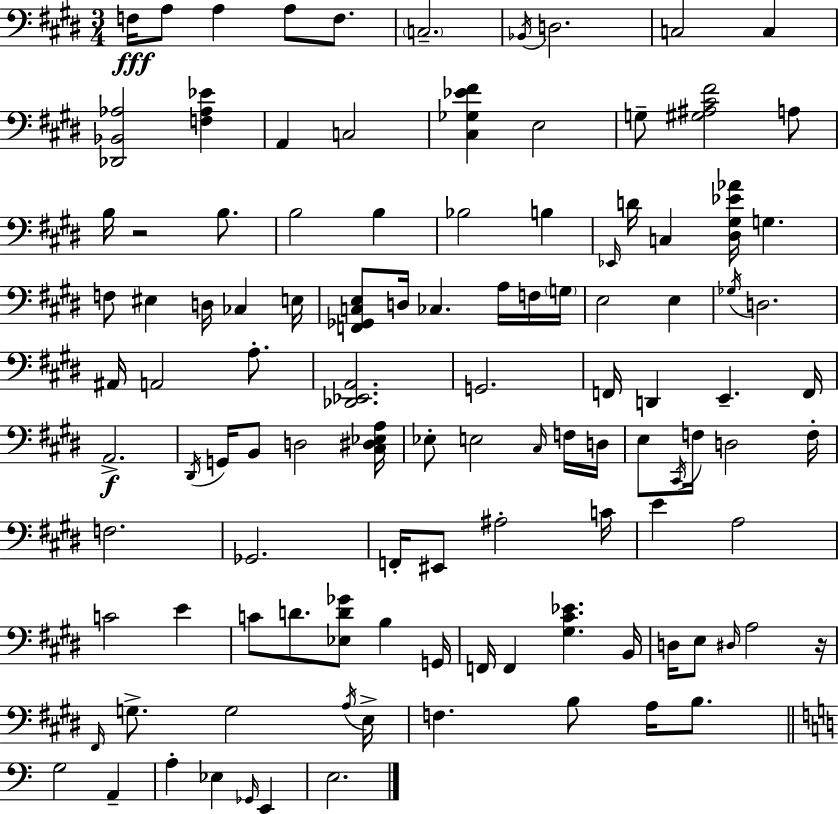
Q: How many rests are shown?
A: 2